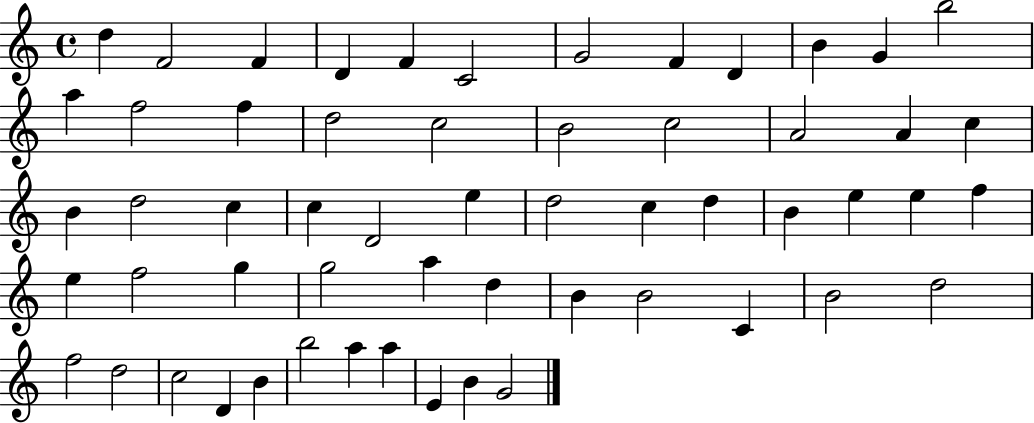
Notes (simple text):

D5/q F4/h F4/q D4/q F4/q C4/h G4/h F4/q D4/q B4/q G4/q B5/h A5/q F5/h F5/q D5/h C5/h B4/h C5/h A4/h A4/q C5/q B4/q D5/h C5/q C5/q D4/h E5/q D5/h C5/q D5/q B4/q E5/q E5/q F5/q E5/q F5/h G5/q G5/h A5/q D5/q B4/q B4/h C4/q B4/h D5/h F5/h D5/h C5/h D4/q B4/q B5/h A5/q A5/q E4/q B4/q G4/h